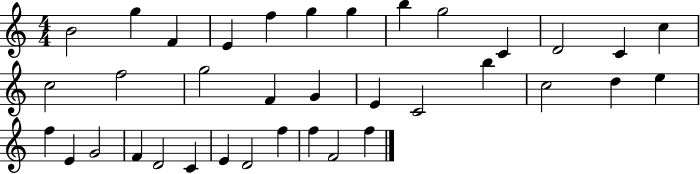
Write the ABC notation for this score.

X:1
T:
M:4/4
L:1/8
K:C
B4 g2 F2 | E2 f2 g2 g2 | b2 g4 C2 | D4 C2 c2 |
c4 f4 | g4 F2 G2 | E2 C4 b2 | c4 d2 e2 |
f2 E2 G4 | F2 D4 C2 | E2 D4 f2 | f2 F4 f2 |]